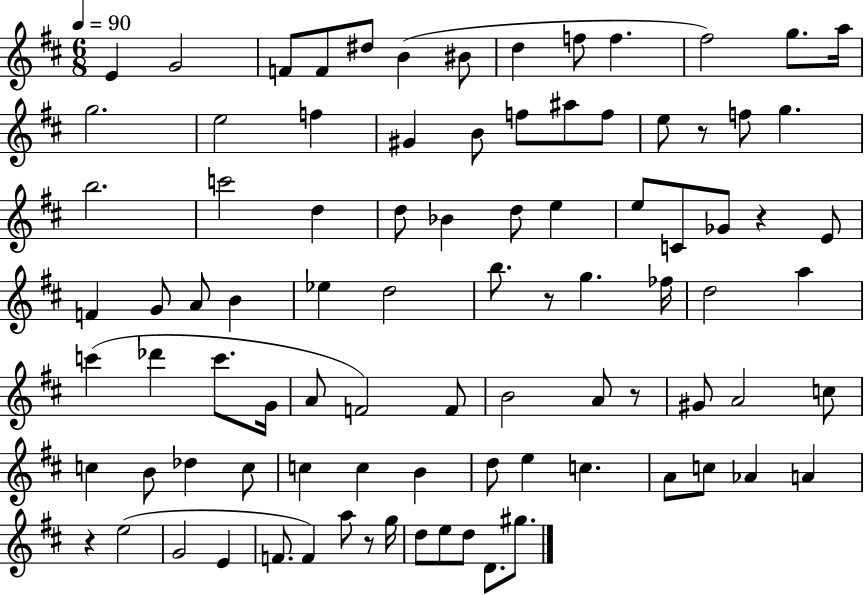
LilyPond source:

{
  \clef treble
  \numericTimeSignature
  \time 6/8
  \key d \major
  \tempo 4 = 90
  e'4 g'2 | f'8 f'8 dis''8 b'4( bis'8 | d''4 f''8 f''4. | fis''2) g''8. a''16 | \break g''2. | e''2 f''4 | gis'4 b'8 f''8 ais''8 f''8 | e''8 r8 f''8 g''4. | \break b''2. | c'''2 d''4 | d''8 bes'4 d''8 e''4 | e''8 c'8 ges'8 r4 e'8 | \break f'4 g'8 a'8 b'4 | ees''4 d''2 | b''8. r8 g''4. fes''16 | d''2 a''4 | \break c'''4( des'''4 c'''8. g'16 | a'8 f'2) f'8 | b'2 a'8 r8 | gis'8 a'2 c''8 | \break c''4 b'8 des''4 c''8 | c''4 c''4 b'4 | d''8 e''4 c''4. | a'8 c''8 aes'4 a'4 | \break r4 e''2( | g'2 e'4 | f'8. f'4) a''8 r8 g''16 | d''8 e''8 d''8 d'8. gis''8. | \break \bar "|."
}